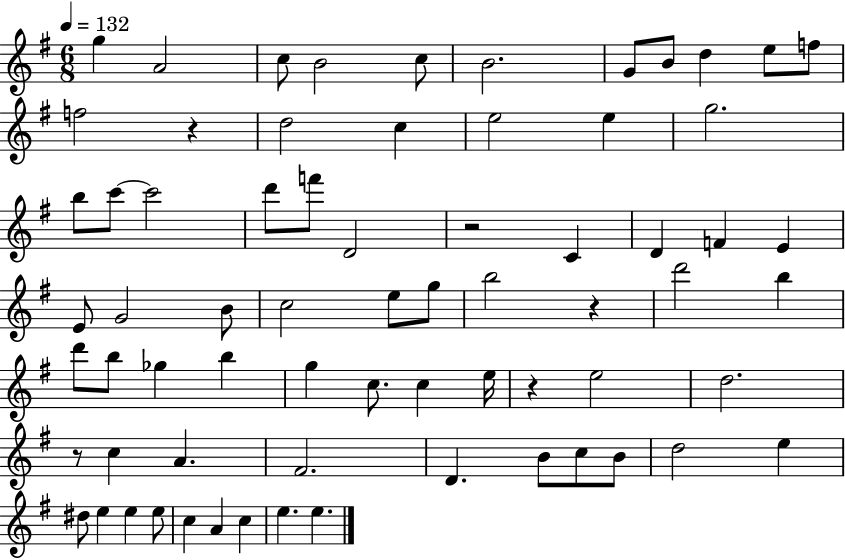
G5/q A4/h C5/e B4/h C5/e B4/h. G4/e B4/e D5/q E5/e F5/e F5/h R/q D5/h C5/q E5/h E5/q G5/h. B5/e C6/e C6/h D6/e F6/e D4/h R/h C4/q D4/q F4/q E4/q E4/e G4/h B4/e C5/h E5/e G5/e B5/h R/q D6/h B5/q D6/e B5/e Gb5/q B5/q G5/q C5/e. C5/q E5/s R/q E5/h D5/h. R/e C5/q A4/q. F#4/h. D4/q. B4/e C5/e B4/e D5/h E5/q D#5/e E5/q E5/q E5/e C5/q A4/q C5/q E5/q. E5/q.